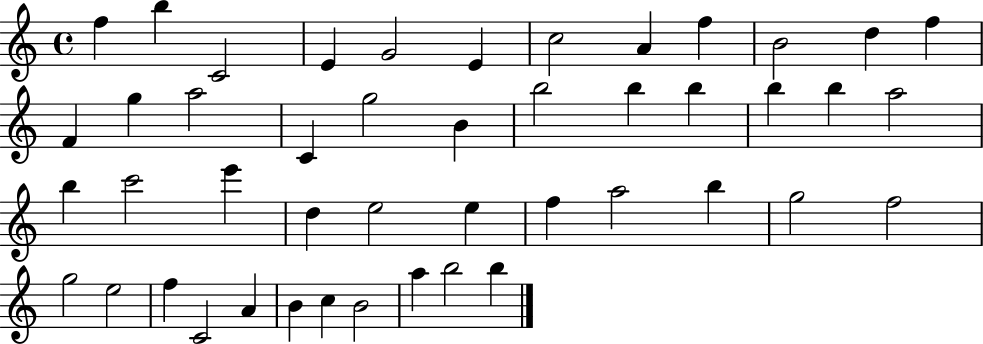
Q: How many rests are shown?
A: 0